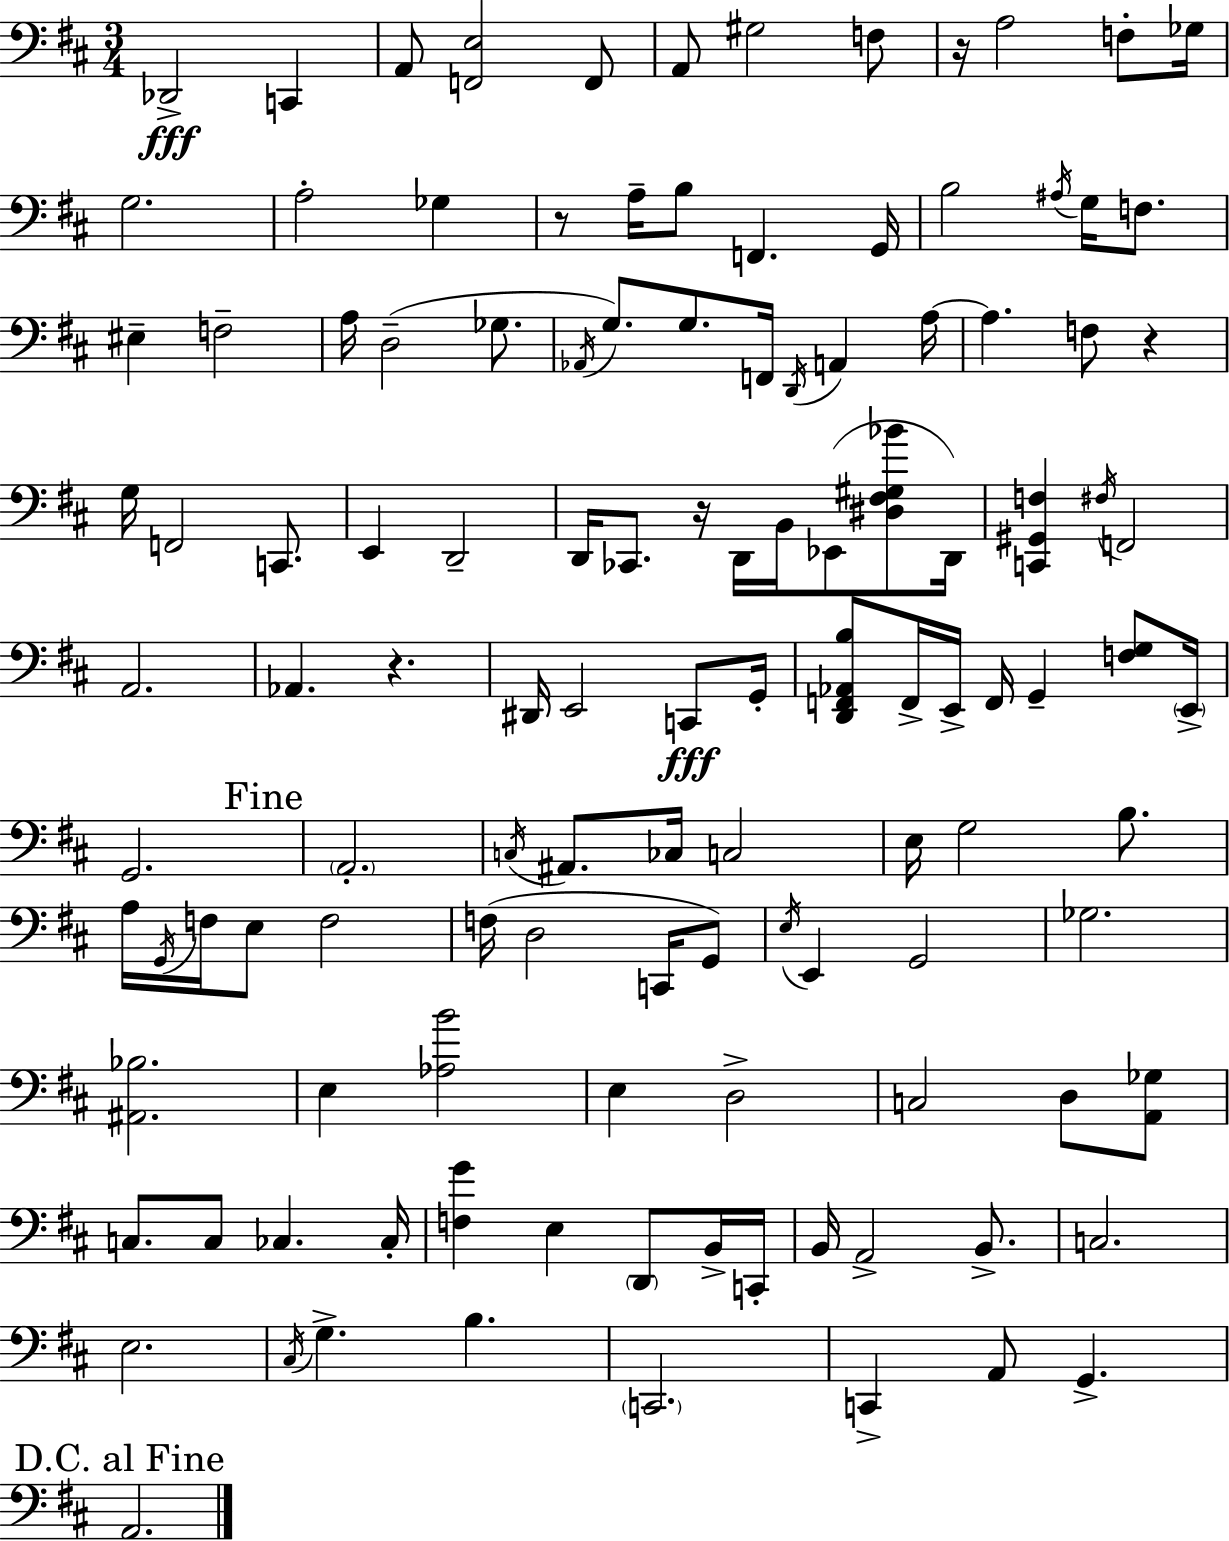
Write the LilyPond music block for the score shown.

{
  \clef bass
  \numericTimeSignature
  \time 3/4
  \key d \major
  des,2->\fff c,4 | a,8 <f, e>2 f,8 | a,8 gis2 f8 | r16 a2 f8-. ges16 | \break g2. | a2-. ges4 | r8 a16-- b8 f,4. g,16 | b2 \acciaccatura { ais16 } g16 f8. | \break eis4-- f2-- | a16 d2--( ges8. | \acciaccatura { aes,16 }) g8. g8. f,16 \acciaccatura { d,16 } a,4 a16~ | a4. f8 r4 | \break g16 f,2 c,8. | e,4 d,2-- | d,16 ces,8. r16 d,16 b,16 ees,8( <dis fis gis bes'>8 d,16) | <c, gis, f>4 \acciaccatura { fis16 } f,2 | \break a,2. | aes,4. r4. | dis,16 e,2 c,8\fff g,16-. | <d, f, aes, b>8 f,16-> e,16-> f,16 g,4-- <f g>8 \parenthesize e,16-> | \break g,2. | \once \override Score.RehearsalMark.break-visibility = #begin-of-line-invisible \once \override Score.RehearsalMark.self-alignment-X = #RIGHT \mark "Fine" \parenthesize a,2.-. | \acciaccatura { c16 } ais,8. ces16 c2 | e16 g2 b8. | \break a16 \acciaccatura { g,16 } f16 e8 f2 | f16( d2 c,16 g,8) | \acciaccatura { e16 } e,4 g,2 | ges2. | \break <ais, bes>2. | e4 <aes b'>2 | e4 d2-> | c2 d8 <a, ges>8 | \break c8. c8 ces4. ces16-. | <f g'>4 e4 \parenthesize d,8 b,16-> c,16-. | b,16 a,2-> b,8.-> | c2. | \break e2. | \acciaccatura { cis16 } g4.-> b4. | \parenthesize c,2. | c,4-> a,8 g,4.-> | \break a,2. | \once \override Score.RehearsalMark.break-visibility = #begin-of-line-invisible \once \override Score.RehearsalMark.self-alignment-X = #RIGHT \mark "D.C. al Fine" \bar "|."
}